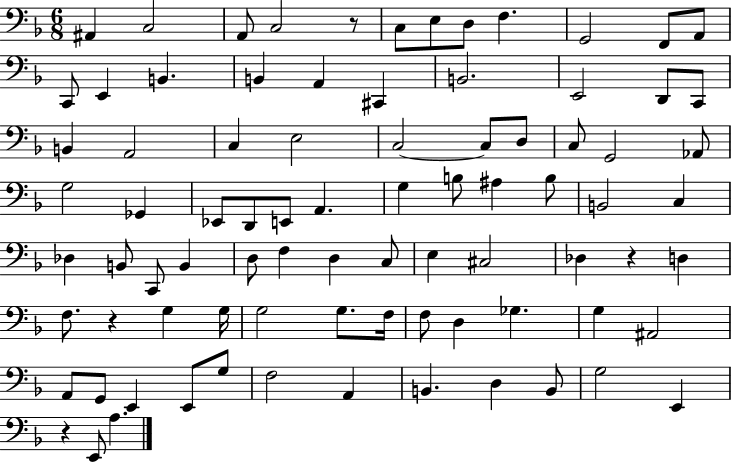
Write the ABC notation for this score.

X:1
T:
M:6/8
L:1/8
K:F clef=bass
^A,,2 C,4 | A,, C,4 z | C, E, D, F,3 | G,,4 F,, A,, |
C,, E,,2 =B,,3 | =B,,2 A,,2 ^C,,2 | =B,,6 | E,,4 D,, C,, |
=B,,2 A,,4 | C,2 E,4 | C,4- C, D, | C, G,,4 _A,, |
G,4 _G,,2 | _E,, D,, =E,, A,,3 | G,2 =B, ^A,2 =B, | =B,,4 C,2 |
_D,2 =B,, C,, =B,,2 | D, F,2 D,2 C, | E,2 ^C,4 | _D,2 z2 =D,2 |
F,3/2 z2 G,2 G,/2 | G,4 G,3/2 F,/2 | F, D,2 _G,3 | G,2 ^A,,4 |
A,, G,, E,,2 E,, G, | F,4 A,,2 | =B,,3 D,2 =B,, | G,4 E,,2 |
z2 E,, A,3 |]